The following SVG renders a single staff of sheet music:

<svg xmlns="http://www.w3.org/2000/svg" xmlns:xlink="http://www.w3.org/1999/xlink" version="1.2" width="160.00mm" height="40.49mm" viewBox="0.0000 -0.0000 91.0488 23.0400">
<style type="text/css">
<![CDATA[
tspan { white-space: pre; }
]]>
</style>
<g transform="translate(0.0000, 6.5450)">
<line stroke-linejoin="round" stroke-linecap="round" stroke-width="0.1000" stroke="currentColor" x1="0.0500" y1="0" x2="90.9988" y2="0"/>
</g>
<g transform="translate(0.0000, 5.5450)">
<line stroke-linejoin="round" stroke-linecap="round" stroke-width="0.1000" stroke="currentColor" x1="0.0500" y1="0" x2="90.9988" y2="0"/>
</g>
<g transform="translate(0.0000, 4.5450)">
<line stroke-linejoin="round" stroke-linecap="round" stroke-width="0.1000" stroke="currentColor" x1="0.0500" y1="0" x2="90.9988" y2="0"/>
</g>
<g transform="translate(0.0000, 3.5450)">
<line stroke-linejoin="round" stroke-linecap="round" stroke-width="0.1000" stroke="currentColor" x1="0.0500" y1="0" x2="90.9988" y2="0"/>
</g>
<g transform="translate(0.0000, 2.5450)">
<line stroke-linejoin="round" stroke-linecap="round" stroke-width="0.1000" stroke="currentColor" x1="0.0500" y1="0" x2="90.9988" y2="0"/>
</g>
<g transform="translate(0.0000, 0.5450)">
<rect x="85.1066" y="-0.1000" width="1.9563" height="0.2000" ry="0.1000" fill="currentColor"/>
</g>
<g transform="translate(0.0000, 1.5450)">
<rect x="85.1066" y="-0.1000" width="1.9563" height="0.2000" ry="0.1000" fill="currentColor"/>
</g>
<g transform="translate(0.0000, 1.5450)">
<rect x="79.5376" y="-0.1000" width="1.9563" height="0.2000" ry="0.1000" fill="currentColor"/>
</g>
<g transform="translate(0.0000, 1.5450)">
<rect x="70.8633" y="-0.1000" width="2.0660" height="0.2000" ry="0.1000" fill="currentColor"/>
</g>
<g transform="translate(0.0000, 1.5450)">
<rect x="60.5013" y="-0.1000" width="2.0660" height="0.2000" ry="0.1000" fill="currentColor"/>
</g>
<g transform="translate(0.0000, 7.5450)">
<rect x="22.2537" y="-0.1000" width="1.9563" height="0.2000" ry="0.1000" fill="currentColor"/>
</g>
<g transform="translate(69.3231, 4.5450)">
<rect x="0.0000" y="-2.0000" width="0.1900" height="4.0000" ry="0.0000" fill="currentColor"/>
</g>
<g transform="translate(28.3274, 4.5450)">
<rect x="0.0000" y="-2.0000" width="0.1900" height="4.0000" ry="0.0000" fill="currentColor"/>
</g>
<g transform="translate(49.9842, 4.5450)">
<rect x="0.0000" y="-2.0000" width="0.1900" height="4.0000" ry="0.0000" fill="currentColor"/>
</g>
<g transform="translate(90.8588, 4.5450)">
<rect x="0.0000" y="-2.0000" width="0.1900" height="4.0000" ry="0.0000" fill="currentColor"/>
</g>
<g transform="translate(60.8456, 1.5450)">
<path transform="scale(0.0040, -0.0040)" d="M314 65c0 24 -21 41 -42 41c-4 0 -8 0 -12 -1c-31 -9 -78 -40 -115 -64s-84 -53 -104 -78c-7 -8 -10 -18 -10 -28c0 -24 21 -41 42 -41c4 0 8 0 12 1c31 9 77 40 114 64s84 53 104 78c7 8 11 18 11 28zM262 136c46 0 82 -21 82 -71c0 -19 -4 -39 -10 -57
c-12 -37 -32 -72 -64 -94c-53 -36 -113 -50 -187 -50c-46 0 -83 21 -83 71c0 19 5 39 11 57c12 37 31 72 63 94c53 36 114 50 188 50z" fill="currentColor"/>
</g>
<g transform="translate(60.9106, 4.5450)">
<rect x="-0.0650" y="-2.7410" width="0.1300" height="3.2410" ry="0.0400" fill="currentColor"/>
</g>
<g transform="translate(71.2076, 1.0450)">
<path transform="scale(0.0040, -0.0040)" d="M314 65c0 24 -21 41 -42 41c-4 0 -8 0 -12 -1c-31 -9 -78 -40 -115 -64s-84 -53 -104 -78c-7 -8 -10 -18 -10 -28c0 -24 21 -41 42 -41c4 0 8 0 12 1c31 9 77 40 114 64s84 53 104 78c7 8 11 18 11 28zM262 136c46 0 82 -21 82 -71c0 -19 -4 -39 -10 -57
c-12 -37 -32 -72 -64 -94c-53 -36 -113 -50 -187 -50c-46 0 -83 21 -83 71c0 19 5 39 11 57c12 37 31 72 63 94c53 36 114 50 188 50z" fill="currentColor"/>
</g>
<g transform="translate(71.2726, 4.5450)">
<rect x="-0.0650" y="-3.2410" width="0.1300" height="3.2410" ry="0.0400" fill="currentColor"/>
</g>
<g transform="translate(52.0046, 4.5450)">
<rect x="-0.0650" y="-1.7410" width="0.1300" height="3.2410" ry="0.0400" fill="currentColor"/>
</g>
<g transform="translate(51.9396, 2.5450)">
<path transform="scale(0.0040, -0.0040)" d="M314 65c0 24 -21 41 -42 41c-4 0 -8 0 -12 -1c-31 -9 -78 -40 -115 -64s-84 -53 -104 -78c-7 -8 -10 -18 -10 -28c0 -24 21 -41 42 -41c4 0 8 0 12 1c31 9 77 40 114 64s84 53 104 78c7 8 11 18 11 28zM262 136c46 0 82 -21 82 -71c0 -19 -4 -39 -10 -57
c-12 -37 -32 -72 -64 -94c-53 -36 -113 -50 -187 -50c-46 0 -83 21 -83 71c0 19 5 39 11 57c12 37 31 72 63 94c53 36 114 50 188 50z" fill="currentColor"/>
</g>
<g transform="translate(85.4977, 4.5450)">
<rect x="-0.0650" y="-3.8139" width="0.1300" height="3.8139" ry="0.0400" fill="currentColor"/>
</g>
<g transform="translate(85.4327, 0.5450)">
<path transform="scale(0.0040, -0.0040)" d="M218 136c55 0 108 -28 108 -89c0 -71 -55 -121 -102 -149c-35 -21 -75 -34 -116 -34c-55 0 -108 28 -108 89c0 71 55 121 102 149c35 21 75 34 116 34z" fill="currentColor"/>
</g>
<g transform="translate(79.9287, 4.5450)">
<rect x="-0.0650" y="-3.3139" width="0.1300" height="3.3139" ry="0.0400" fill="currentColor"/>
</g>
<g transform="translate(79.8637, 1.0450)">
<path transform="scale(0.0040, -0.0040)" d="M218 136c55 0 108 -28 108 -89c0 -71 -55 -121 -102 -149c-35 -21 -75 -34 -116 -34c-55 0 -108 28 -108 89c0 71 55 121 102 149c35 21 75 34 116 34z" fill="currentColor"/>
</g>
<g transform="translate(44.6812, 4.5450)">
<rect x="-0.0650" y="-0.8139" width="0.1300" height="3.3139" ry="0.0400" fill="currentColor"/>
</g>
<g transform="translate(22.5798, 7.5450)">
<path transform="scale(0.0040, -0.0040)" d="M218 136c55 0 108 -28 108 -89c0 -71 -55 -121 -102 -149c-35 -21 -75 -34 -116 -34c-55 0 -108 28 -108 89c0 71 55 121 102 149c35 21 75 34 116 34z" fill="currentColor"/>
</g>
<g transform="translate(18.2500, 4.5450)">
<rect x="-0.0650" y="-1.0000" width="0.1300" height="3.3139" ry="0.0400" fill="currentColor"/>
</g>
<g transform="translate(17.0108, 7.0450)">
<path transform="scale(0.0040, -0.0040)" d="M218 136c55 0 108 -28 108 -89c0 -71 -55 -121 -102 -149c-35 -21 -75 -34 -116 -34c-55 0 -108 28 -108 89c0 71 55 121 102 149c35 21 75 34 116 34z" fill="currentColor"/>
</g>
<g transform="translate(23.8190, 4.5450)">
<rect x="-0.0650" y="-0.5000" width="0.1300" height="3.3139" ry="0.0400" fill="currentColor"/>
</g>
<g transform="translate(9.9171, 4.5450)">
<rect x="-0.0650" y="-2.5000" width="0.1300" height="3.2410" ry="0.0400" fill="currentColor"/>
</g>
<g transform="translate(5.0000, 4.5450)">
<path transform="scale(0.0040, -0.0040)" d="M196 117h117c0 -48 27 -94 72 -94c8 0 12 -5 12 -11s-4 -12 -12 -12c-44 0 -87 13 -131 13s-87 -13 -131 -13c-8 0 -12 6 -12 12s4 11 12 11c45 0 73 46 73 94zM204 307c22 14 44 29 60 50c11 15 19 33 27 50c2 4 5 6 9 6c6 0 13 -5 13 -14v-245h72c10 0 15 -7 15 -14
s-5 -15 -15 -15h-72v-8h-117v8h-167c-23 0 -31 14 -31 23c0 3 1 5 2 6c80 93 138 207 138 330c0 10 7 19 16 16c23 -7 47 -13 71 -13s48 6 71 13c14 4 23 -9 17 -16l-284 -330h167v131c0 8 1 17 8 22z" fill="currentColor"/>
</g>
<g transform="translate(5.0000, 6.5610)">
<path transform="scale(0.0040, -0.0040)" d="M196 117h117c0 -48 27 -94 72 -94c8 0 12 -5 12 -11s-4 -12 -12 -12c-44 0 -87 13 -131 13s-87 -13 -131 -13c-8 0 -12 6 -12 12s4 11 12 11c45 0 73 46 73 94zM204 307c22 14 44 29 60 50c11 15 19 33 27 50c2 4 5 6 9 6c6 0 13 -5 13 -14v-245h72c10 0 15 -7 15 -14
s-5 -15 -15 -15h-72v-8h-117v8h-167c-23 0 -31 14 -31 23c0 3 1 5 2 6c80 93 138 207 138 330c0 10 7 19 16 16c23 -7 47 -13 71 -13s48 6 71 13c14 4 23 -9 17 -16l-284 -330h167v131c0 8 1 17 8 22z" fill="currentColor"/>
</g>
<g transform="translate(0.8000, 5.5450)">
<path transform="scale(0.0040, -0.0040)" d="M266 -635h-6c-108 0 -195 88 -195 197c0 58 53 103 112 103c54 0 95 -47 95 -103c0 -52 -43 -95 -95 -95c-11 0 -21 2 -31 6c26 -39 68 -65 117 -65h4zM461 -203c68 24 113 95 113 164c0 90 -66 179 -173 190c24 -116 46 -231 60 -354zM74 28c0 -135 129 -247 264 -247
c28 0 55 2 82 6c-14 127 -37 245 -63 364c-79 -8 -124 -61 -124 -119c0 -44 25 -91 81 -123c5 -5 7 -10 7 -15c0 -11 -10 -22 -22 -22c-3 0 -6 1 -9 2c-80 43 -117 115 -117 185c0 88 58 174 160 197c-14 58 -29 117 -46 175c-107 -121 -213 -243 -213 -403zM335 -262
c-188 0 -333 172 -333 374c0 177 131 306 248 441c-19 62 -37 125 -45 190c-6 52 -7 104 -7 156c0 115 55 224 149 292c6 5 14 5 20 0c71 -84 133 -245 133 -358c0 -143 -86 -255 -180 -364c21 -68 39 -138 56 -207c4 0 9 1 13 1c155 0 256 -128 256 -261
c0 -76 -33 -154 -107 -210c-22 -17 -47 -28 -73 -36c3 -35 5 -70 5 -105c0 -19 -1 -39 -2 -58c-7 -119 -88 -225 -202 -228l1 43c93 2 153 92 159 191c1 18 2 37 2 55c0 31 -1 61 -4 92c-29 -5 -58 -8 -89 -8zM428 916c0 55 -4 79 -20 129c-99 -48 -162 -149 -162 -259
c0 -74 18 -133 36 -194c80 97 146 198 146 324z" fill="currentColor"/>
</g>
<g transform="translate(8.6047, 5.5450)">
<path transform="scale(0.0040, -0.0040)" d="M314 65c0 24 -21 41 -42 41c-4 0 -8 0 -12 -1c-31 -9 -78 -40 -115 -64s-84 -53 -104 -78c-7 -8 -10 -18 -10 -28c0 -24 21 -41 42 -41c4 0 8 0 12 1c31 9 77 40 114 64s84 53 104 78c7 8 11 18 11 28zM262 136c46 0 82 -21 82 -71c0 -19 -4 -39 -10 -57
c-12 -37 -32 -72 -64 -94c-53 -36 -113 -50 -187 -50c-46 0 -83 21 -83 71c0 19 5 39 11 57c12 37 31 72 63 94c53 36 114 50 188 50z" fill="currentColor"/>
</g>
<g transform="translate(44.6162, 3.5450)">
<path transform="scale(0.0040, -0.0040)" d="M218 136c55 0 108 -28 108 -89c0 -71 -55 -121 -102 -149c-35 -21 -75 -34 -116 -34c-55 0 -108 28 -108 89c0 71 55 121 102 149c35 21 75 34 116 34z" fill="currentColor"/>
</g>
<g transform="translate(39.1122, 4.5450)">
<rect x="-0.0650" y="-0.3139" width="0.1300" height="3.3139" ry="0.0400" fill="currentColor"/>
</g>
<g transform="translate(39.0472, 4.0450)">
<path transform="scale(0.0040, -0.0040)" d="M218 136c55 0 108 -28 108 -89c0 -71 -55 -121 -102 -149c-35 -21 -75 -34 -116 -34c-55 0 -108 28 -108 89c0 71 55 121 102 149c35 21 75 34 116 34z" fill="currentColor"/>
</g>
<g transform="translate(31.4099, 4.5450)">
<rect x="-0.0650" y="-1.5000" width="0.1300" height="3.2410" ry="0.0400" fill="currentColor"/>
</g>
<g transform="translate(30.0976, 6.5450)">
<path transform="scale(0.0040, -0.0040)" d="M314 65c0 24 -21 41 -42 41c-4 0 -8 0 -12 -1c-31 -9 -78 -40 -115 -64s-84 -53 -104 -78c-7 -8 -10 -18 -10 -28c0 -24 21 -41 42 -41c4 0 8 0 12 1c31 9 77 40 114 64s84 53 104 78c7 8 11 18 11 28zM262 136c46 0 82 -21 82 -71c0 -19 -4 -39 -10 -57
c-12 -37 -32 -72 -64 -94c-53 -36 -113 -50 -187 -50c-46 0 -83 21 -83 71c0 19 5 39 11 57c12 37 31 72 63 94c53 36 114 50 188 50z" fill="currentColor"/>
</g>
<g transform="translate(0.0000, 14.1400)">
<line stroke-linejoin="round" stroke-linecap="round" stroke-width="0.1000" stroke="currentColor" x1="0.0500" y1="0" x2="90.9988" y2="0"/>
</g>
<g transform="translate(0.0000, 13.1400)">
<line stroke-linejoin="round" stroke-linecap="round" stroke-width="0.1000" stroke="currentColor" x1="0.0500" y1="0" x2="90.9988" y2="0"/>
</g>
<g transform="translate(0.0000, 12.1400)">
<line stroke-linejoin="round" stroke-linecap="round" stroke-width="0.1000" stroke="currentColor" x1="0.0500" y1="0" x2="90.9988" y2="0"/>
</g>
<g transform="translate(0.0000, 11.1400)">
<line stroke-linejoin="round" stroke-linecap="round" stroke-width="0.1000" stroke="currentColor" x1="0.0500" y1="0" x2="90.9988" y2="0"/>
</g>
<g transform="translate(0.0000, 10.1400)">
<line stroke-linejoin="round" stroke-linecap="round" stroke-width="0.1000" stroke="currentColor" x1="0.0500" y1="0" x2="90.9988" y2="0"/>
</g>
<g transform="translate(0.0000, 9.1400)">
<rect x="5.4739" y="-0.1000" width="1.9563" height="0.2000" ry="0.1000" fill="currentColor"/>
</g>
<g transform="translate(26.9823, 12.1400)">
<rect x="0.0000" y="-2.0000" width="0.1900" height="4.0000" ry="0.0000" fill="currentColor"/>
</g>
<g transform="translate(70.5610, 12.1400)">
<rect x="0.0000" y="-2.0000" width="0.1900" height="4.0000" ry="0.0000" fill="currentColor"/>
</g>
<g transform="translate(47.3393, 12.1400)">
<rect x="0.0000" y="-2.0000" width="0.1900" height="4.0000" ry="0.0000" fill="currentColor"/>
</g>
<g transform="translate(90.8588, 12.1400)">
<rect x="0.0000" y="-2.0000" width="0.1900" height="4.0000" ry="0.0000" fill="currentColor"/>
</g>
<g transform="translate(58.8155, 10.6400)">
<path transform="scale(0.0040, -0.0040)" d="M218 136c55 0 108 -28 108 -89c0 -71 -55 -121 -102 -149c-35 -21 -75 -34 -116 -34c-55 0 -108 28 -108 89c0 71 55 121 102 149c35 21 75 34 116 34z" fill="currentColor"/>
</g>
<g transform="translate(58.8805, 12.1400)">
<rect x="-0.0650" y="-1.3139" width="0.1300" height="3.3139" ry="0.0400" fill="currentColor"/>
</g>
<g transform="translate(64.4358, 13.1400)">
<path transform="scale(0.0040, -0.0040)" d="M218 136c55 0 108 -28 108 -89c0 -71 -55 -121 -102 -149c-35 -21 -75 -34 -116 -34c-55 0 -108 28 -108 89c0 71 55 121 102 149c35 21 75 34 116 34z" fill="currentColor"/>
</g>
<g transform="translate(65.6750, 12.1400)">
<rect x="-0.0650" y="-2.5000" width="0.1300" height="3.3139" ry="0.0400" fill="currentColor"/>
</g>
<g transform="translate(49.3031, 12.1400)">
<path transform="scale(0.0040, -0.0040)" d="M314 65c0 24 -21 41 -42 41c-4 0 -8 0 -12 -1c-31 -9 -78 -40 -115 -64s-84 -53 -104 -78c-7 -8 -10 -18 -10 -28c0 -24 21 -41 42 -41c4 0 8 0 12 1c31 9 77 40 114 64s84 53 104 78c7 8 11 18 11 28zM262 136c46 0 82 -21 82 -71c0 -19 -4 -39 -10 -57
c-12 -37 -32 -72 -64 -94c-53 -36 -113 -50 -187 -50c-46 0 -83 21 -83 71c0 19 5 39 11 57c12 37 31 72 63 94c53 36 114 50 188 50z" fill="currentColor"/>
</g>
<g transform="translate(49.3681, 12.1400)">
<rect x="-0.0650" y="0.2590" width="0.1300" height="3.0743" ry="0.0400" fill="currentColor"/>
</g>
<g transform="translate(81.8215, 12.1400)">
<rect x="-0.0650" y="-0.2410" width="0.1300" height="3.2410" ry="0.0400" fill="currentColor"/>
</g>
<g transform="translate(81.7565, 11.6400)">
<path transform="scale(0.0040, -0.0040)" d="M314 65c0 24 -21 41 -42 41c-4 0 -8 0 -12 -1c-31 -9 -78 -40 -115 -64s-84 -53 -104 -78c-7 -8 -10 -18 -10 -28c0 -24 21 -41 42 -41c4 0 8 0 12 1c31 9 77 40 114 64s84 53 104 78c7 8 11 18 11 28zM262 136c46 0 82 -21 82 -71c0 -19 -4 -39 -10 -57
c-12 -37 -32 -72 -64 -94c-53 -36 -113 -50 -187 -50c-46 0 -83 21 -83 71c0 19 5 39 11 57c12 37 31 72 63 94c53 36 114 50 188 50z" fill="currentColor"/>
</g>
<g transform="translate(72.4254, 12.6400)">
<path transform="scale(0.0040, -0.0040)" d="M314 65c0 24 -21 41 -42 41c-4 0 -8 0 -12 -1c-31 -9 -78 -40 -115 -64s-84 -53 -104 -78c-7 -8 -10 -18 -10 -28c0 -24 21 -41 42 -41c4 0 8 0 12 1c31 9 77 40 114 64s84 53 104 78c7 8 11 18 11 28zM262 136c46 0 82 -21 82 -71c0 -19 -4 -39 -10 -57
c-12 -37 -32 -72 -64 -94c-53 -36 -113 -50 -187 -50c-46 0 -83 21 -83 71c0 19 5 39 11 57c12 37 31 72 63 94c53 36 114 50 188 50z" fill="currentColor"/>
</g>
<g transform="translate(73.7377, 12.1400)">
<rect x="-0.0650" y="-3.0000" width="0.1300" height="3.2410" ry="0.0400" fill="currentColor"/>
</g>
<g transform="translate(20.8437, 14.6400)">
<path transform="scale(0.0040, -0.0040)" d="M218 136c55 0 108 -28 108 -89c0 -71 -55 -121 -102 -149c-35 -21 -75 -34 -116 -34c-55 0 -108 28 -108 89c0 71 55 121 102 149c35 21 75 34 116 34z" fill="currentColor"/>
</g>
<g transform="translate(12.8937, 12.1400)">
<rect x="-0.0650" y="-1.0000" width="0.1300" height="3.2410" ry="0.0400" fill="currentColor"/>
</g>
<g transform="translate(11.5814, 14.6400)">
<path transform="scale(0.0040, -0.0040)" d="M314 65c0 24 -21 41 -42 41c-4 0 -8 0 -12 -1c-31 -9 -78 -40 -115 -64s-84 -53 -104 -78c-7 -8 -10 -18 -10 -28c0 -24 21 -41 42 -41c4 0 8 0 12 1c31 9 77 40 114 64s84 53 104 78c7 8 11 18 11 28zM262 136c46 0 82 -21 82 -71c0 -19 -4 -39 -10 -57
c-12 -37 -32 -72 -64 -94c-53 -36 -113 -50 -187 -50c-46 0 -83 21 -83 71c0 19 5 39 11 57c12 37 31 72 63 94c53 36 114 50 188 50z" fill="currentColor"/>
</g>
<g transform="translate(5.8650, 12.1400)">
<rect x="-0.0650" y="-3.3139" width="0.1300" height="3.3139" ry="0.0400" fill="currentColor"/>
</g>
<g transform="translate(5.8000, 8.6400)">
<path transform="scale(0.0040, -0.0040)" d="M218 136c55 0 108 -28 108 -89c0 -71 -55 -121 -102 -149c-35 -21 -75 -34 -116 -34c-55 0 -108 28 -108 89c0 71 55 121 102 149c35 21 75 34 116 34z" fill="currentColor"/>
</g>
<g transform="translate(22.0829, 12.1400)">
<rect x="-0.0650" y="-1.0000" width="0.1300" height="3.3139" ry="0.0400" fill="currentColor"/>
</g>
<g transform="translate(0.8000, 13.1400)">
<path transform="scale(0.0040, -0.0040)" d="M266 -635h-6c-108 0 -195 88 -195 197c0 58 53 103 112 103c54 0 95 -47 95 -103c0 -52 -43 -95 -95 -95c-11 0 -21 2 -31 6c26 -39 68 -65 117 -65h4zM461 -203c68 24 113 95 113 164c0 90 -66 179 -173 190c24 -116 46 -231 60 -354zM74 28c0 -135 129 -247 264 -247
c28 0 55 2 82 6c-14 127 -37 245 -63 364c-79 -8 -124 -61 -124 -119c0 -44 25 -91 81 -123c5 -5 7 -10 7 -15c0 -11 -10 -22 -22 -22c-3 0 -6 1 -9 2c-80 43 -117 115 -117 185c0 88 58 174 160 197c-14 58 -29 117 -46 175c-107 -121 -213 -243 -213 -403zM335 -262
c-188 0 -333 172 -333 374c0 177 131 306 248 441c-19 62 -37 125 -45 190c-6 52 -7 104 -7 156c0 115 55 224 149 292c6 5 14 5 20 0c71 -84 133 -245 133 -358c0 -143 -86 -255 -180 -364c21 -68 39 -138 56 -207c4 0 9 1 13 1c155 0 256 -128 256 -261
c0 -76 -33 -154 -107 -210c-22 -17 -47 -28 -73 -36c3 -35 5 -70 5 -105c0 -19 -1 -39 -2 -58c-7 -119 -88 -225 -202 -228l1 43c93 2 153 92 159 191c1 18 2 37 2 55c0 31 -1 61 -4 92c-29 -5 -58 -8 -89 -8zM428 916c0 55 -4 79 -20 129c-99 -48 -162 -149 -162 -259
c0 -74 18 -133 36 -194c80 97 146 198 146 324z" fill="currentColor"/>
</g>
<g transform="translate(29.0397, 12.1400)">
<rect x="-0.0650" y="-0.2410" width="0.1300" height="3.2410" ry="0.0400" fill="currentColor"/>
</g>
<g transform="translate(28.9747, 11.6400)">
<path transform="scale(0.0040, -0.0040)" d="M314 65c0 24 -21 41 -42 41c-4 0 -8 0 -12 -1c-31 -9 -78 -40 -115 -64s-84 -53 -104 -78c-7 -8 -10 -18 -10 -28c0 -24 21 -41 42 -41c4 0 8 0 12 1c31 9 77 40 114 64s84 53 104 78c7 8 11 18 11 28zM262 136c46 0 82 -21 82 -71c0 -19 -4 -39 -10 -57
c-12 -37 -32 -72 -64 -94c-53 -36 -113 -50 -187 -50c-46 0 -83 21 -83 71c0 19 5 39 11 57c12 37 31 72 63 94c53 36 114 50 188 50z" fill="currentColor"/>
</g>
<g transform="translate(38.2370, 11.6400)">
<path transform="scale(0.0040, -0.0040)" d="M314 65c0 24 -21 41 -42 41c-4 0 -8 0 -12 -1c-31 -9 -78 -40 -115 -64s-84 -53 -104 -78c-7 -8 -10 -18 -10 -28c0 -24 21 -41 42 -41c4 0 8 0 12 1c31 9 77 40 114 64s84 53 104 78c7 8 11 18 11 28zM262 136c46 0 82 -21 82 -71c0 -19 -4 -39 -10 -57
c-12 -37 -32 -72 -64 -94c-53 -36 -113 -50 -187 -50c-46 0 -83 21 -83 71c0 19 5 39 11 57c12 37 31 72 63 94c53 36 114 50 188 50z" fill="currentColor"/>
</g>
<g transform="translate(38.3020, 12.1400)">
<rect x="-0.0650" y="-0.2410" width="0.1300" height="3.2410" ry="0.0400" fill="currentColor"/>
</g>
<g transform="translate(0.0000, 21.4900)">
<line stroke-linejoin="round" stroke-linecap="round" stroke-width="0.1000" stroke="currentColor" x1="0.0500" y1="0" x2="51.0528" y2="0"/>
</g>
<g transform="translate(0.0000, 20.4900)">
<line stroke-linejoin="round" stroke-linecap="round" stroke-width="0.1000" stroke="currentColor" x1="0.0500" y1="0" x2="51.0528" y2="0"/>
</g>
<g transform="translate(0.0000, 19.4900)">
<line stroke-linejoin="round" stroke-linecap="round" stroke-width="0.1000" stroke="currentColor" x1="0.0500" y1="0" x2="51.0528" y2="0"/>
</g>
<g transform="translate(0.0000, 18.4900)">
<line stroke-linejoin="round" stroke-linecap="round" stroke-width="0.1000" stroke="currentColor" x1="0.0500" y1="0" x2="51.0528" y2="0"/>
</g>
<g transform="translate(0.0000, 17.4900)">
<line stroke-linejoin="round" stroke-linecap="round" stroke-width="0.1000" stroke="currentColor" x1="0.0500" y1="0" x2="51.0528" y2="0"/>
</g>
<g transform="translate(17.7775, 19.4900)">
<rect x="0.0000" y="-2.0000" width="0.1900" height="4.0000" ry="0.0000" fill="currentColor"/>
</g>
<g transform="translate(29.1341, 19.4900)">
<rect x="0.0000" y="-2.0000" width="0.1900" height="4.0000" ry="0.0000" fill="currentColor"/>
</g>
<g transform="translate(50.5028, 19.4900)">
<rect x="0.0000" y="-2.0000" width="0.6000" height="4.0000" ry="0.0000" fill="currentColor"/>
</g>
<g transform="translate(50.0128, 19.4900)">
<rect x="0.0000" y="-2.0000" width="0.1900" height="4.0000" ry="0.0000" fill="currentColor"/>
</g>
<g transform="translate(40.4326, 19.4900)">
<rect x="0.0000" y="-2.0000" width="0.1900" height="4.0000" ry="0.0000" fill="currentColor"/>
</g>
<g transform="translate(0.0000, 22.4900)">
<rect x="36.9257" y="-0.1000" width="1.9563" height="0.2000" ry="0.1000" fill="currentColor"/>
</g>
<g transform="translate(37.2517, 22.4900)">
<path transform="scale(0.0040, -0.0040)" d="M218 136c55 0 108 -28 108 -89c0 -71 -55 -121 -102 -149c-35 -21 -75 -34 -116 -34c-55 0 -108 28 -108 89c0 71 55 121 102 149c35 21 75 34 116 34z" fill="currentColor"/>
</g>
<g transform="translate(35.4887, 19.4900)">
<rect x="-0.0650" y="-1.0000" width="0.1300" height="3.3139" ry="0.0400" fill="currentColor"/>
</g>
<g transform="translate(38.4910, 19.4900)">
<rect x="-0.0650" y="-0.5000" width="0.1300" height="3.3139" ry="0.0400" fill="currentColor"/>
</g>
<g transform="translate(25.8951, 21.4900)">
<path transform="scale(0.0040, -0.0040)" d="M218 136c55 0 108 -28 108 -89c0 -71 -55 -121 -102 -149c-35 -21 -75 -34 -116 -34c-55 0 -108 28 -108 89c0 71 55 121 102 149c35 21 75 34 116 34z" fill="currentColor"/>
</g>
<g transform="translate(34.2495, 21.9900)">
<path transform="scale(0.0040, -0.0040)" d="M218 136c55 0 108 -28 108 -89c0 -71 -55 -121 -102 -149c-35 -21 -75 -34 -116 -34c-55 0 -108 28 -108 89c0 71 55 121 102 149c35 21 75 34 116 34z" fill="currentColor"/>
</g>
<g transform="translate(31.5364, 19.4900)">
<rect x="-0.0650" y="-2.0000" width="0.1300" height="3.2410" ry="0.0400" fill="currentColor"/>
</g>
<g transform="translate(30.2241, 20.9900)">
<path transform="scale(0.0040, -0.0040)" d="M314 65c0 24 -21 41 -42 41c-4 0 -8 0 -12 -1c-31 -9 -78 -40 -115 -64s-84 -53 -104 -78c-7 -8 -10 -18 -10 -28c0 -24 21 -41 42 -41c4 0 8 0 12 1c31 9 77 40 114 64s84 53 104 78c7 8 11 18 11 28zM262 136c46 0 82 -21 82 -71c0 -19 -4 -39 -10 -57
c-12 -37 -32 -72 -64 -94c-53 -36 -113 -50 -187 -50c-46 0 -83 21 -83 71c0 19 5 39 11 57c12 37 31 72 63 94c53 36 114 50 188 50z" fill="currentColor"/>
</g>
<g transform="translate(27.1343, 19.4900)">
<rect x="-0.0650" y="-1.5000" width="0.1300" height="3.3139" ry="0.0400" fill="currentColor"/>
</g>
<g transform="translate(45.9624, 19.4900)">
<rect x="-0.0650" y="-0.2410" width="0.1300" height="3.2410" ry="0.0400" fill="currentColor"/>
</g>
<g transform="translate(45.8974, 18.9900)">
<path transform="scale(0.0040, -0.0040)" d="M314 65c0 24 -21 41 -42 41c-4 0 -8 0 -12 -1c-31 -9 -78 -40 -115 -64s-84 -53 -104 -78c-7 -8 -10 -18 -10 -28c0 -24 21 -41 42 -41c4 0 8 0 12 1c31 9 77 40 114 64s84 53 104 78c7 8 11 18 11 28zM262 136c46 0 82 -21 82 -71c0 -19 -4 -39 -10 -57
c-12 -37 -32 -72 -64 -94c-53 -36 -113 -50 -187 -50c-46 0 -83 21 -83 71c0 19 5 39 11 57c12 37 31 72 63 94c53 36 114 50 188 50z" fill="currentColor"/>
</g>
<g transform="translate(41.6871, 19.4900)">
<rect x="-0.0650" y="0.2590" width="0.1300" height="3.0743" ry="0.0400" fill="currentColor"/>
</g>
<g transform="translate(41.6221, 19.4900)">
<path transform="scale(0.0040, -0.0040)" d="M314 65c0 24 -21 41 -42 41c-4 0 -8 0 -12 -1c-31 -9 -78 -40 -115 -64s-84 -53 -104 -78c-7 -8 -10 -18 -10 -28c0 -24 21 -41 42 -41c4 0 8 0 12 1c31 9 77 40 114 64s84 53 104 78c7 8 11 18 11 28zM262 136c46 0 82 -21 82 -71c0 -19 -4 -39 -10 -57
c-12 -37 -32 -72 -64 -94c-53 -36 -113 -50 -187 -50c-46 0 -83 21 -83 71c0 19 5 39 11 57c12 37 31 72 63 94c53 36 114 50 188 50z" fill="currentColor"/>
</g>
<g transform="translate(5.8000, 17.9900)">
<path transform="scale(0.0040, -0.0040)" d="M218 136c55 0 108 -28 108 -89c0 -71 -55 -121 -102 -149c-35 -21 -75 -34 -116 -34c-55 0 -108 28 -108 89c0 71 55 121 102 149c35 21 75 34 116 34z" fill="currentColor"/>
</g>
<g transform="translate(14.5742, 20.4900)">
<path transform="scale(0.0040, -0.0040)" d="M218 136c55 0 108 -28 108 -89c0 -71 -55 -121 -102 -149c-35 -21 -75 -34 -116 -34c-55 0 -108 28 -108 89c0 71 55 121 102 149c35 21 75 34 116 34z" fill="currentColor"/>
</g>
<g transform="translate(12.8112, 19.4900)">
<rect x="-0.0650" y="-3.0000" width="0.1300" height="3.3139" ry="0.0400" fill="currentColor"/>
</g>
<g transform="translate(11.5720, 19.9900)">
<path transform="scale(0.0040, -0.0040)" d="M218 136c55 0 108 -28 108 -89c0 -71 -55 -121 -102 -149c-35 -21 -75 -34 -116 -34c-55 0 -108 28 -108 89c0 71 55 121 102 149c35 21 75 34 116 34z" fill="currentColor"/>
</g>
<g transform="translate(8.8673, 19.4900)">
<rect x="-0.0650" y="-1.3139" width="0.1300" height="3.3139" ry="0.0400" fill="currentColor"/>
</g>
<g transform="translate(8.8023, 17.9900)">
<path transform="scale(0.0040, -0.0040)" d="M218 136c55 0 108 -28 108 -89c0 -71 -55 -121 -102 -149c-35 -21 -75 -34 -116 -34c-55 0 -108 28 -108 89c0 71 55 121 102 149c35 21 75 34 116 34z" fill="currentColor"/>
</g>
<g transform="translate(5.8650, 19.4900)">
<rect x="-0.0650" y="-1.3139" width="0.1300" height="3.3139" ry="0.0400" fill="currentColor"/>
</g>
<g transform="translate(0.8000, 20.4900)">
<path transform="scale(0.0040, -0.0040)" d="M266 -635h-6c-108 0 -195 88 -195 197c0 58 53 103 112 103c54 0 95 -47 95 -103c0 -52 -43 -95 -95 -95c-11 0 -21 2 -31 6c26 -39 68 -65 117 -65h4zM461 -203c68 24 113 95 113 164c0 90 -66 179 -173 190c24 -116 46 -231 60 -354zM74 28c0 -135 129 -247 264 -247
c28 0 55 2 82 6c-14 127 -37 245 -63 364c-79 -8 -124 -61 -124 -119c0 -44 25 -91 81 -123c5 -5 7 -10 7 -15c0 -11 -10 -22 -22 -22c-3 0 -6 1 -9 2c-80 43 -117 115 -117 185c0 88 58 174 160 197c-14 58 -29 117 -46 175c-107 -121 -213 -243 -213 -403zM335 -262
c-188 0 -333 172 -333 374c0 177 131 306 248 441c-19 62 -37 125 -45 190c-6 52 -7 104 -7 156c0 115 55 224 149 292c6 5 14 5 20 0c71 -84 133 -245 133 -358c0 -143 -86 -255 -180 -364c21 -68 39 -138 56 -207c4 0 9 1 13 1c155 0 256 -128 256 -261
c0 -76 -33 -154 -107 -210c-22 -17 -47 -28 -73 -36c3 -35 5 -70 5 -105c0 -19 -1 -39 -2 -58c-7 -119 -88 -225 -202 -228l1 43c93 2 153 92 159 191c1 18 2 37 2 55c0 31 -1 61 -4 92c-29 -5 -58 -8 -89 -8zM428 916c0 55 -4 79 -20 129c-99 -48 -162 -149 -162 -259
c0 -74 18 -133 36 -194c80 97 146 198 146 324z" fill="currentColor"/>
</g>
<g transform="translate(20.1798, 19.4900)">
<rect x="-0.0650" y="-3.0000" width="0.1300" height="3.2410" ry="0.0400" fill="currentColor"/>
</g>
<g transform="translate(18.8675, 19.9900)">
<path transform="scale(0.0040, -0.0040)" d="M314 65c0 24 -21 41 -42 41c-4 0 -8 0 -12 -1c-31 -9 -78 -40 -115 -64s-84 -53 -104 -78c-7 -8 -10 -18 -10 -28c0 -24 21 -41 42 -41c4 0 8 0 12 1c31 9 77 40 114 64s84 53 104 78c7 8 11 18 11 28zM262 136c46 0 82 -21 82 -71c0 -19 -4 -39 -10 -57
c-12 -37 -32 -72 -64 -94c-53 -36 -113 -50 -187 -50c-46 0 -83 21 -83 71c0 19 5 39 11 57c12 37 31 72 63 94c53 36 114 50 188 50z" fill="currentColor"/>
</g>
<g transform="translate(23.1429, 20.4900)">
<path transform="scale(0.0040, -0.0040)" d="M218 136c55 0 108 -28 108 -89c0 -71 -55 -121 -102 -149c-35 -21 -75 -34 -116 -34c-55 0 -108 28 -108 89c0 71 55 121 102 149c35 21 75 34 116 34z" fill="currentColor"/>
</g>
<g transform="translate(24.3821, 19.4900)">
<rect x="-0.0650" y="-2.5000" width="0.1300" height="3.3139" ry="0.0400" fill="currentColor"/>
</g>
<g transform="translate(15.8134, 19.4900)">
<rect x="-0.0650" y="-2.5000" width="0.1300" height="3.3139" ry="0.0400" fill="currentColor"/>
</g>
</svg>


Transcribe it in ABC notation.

X:1
T:
M:4/4
L:1/8
K:C
G4 D2 C2 | E4 c2 d2 | f4 a4 | b4 b2 c'2 |
b2 D4 D2 | c4 c4 | B4 e2 G2 | A4 c4 |
e2 e2 A2 G2 | A4 G2 E2 | F4 D2 C2 | B4 c4 |]